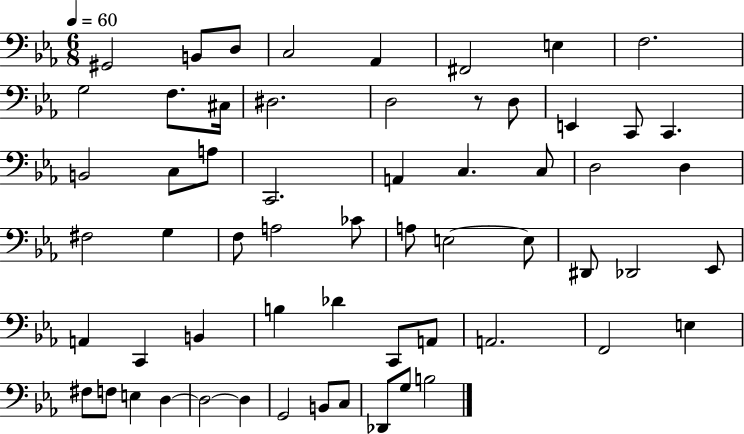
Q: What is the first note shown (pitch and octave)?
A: G#2